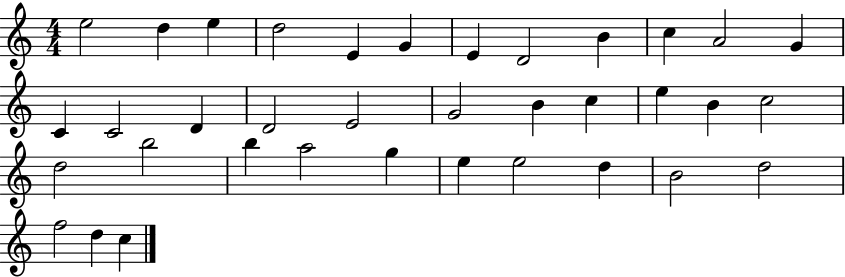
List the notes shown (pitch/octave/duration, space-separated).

E5/h D5/q E5/q D5/h E4/q G4/q E4/q D4/h B4/q C5/q A4/h G4/q C4/q C4/h D4/q D4/h E4/h G4/h B4/q C5/q E5/q B4/q C5/h D5/h B5/h B5/q A5/h G5/q E5/q E5/h D5/q B4/h D5/h F5/h D5/q C5/q